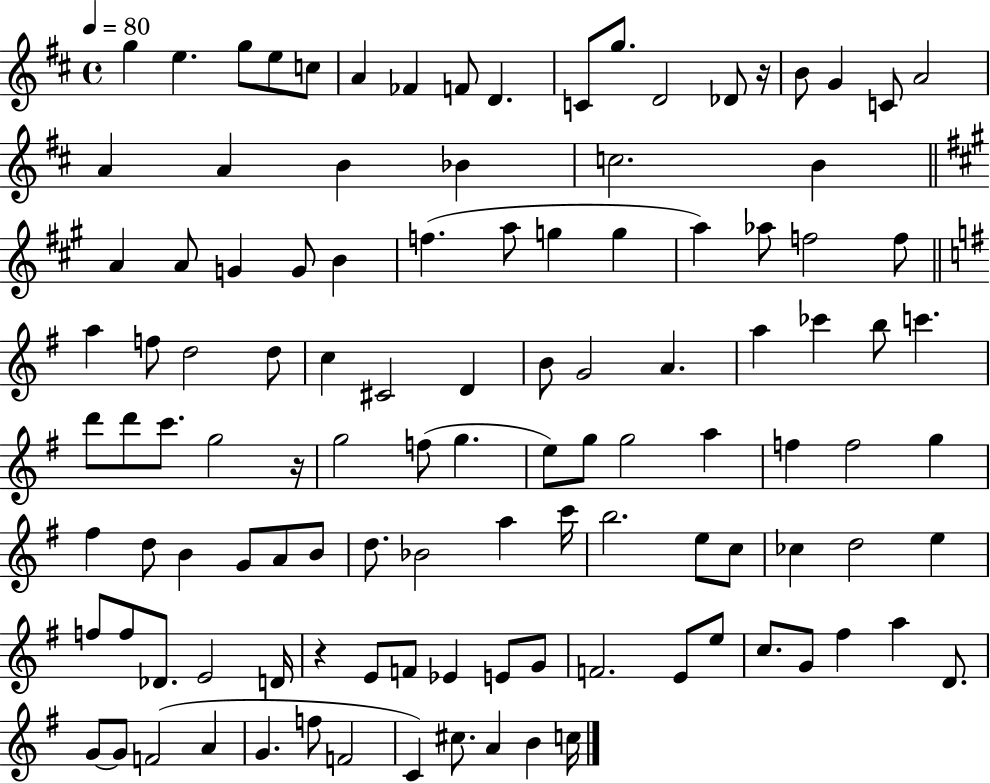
G5/q E5/q. G5/e E5/e C5/e A4/q Fb4/q F4/e D4/q. C4/e G5/e. D4/h Db4/e R/s B4/e G4/q C4/e A4/h A4/q A4/q B4/q Bb4/q C5/h. B4/q A4/q A4/e G4/q G4/e B4/q F5/q. A5/e G5/q G5/q A5/q Ab5/e F5/h F5/e A5/q F5/e D5/h D5/e C5/q C#4/h D4/q B4/e G4/h A4/q. A5/q Cb6/q B5/e C6/q. D6/e D6/e C6/e. G5/h R/s G5/h F5/e G5/q. E5/e G5/e G5/h A5/q F5/q F5/h G5/q F#5/q D5/e B4/q G4/e A4/e B4/e D5/e. Bb4/h A5/q C6/s B5/h. E5/e C5/e Cb5/q D5/h E5/q F5/e F5/e Db4/e. E4/h D4/s R/q E4/e F4/e Eb4/q E4/e G4/e F4/h. E4/e E5/e C5/e. G4/e F#5/q A5/q D4/e. G4/e G4/e F4/h A4/q G4/q. F5/e F4/h C4/q C#5/e. A4/q B4/q C5/s